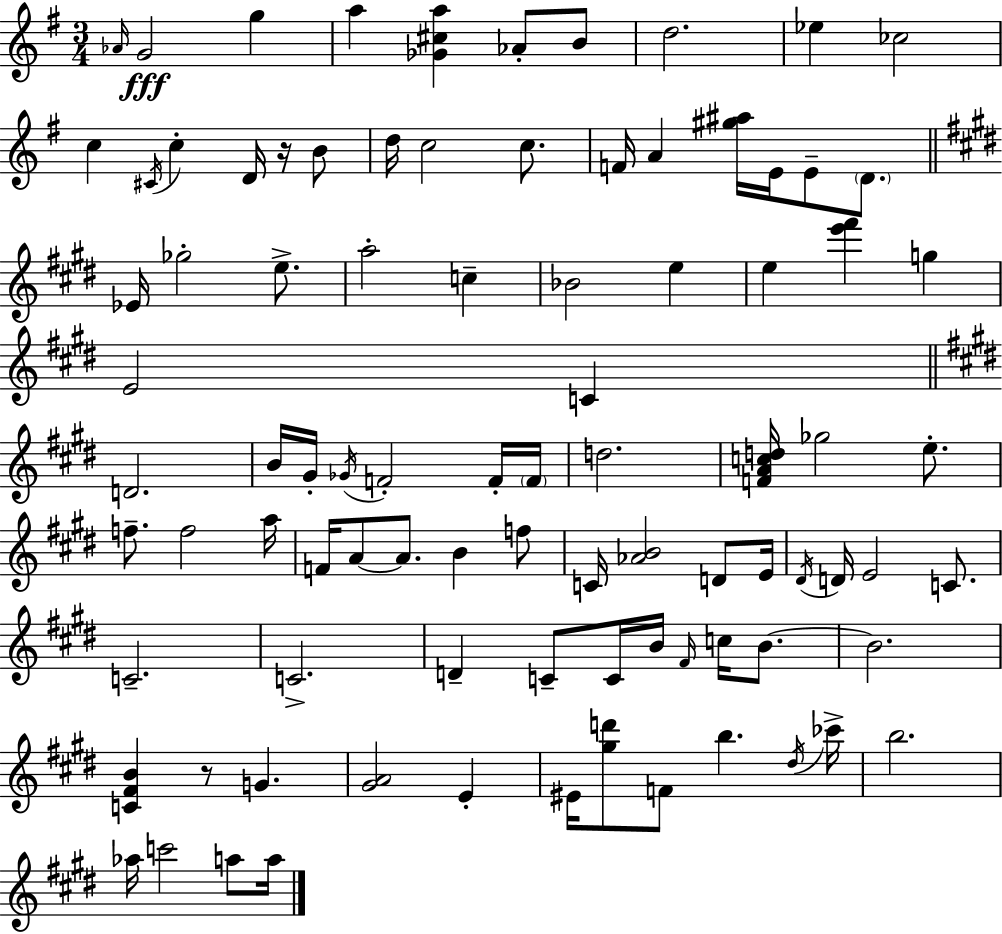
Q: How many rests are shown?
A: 2